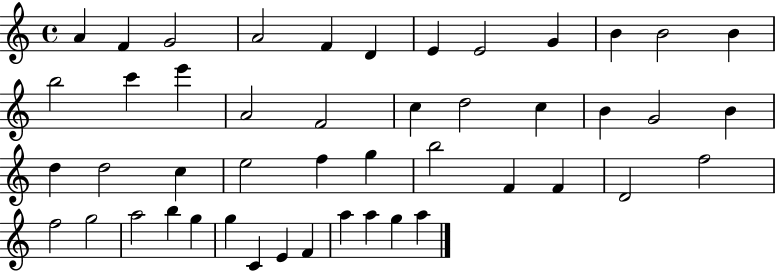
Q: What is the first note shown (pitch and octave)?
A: A4